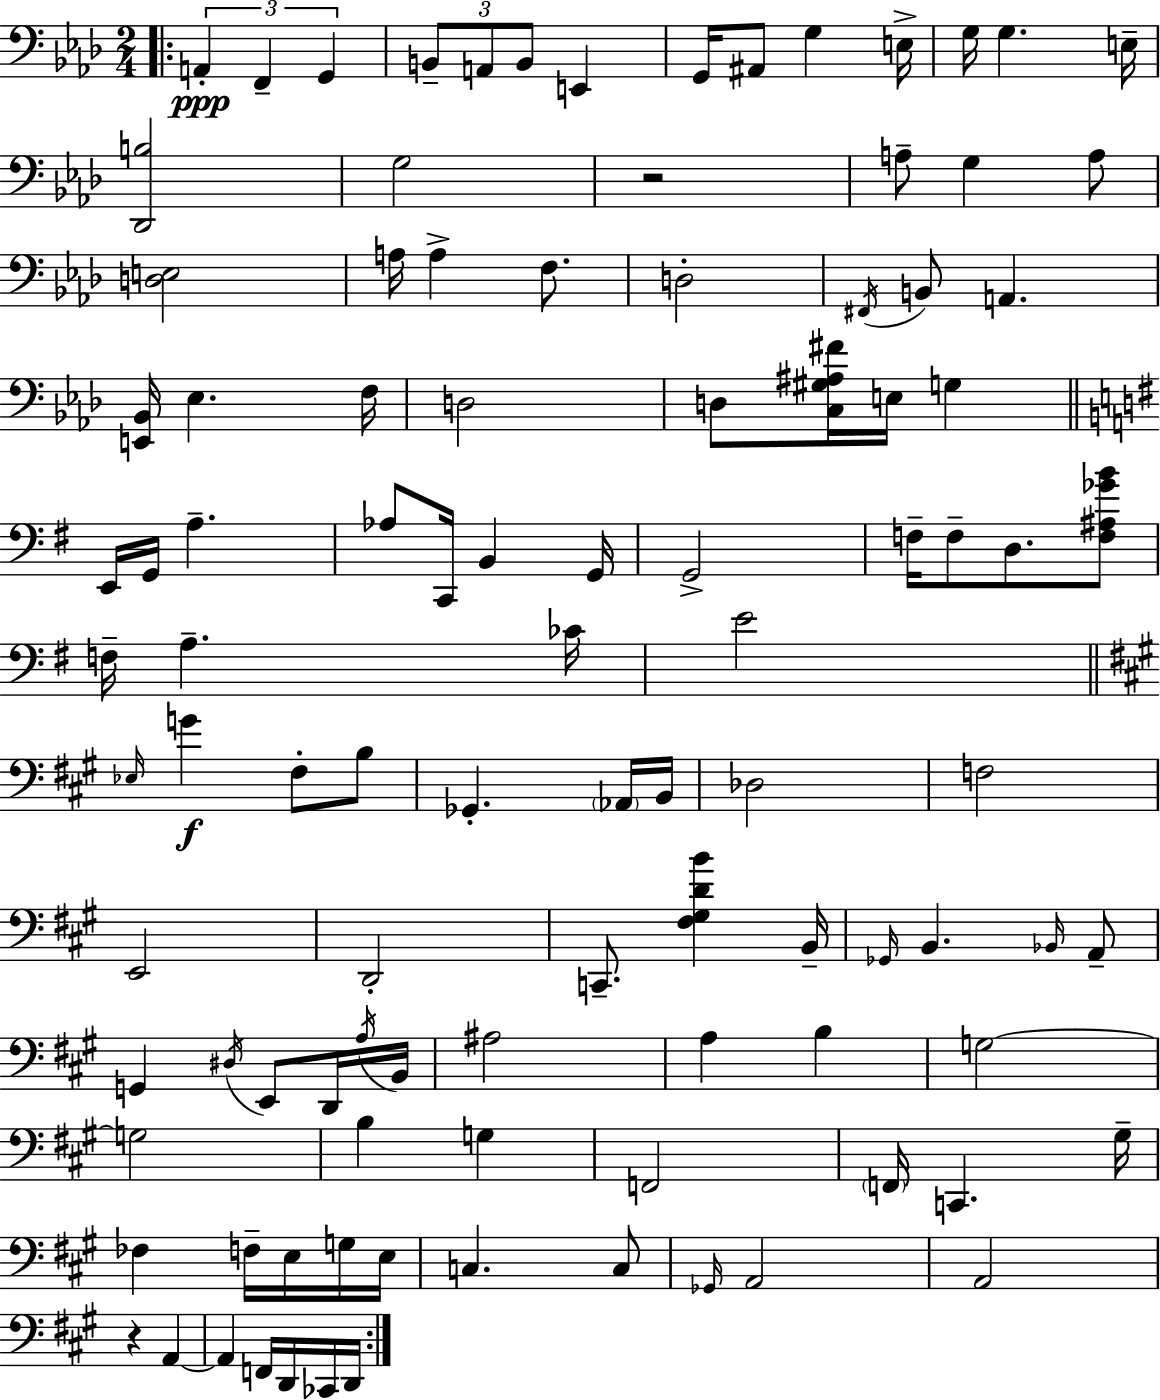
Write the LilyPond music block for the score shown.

{
  \clef bass
  \numericTimeSignature
  \time 2/4
  \key f \minor
  \repeat volta 2 { \bar ".|:" \tuplet 3/2 { a,4-.\ppp f,4-- g,4 } | \tuplet 3/2 { b,8-- a,8 b,8 } e,4 | g,16 ais,8 g4 e16-> | g16 g4. e16-- | \break <des, b>2 | g2 | r2 | a8-- g4 a8 | \break <d e>2 | a16 a4-> f8. | d2-. | \acciaccatura { fis,16 } b,8 a,4. | \break <e, bes,>16 ees4. f16 | d2 | d8 <c gis ais fis'>16 e16 g4 | \bar "||" \break \key g \major e,16 g,16 a4.-- | aes8 c,16 b,4 g,16 | g,2-> | f16-- f8-- d8. <f ais ges' b'>8 | \break f16-- a4.-- ces'16 | e'2 | \bar "||" \break \key a \major \grace { ees16 }\f g'4 fis8-. b8 | ges,4.-. \parenthesize aes,16 b,16 | des2 | f2 | \break e,2 | d,2-. | c,8.-- <fis gis d' b'>4 b,16-- | \grace { ges,16 } b,4. \grace { bes,16 } a,8-- | \break g,4 \acciaccatura { dis16 } e,8 d,16 \acciaccatura { a16 } b,16 | ais2 | a4 b4 | g2~ | \break g2 | b4 g4 | f,2 | \parenthesize f,16 c,4. gis16-- | \break fes4 f16-- e16 g16 e16 | c4. c8 | \grace { ges,16 } a,2 | a,2 | \break r4 a,4~ | a,4 f,16 d,16 ces,16 d,16 | }
}